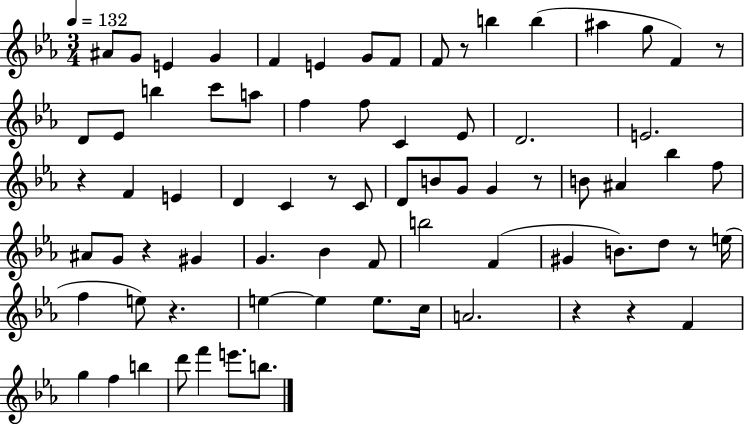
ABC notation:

X:1
T:
M:3/4
L:1/8
Q:1/4=132
K:Eb
^A G =E2 G2 | F2 =E2 G F | F z =b2 (=b2 | ^a2 g F2) z |
D E =b2 c' =a | f2 f C2 E | D6 | =E6 |
z2 F2 =E2 | D2 C2 z C | D =B G G2 z | =B ^A2 _b2 f |
^A G z2 ^G2 | G3 B2 F | =b4 (F2 | ^G2 =B3/2) d z (=e/2 |
f2 =e) z3 | =e2- =e2 =e3/2 c/2 | =A6 | z2 z2 F2 |
g2 f2 =b2 | d' f'2 =e'3/2 =b3/2 |]